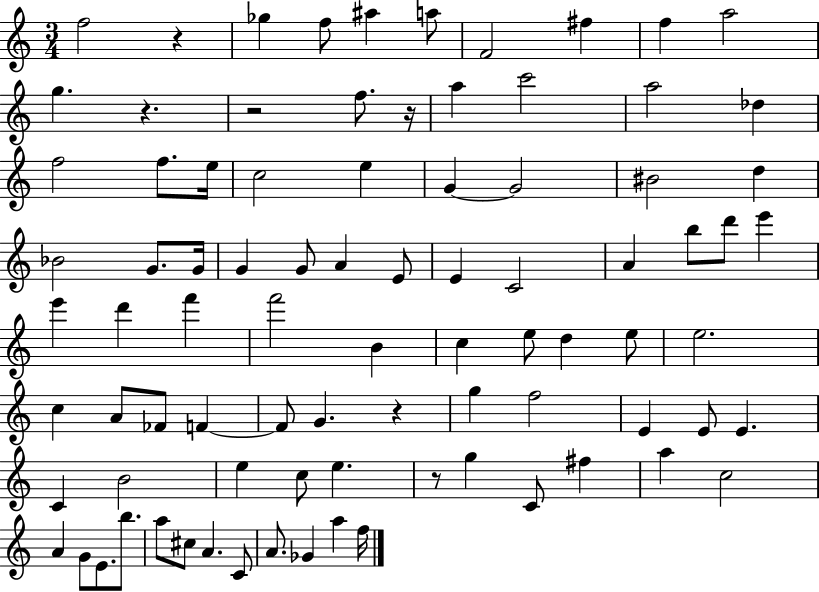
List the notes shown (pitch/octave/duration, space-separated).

F5/h R/q Gb5/q F5/e A#5/q A5/e F4/h F#5/q F5/q A5/h G5/q. R/q. R/h F5/e. R/s A5/q C6/h A5/h Db5/q F5/h F5/e. E5/s C5/h E5/q G4/q G4/h B#4/h D5/q Bb4/h G4/e. G4/s G4/q G4/e A4/q E4/e E4/q C4/h A4/q B5/e D6/e E6/q E6/q D6/q F6/q F6/h B4/q C5/q E5/e D5/q E5/e E5/h. C5/q A4/e Fb4/e F4/q F4/e G4/q. R/q G5/q F5/h E4/q E4/e E4/q. C4/q B4/h E5/q C5/e E5/q. R/e G5/q C4/e F#5/q A5/q C5/h A4/q G4/e E4/e. B5/e. A5/e C#5/e A4/q. C4/e A4/e. Gb4/q A5/q F5/s